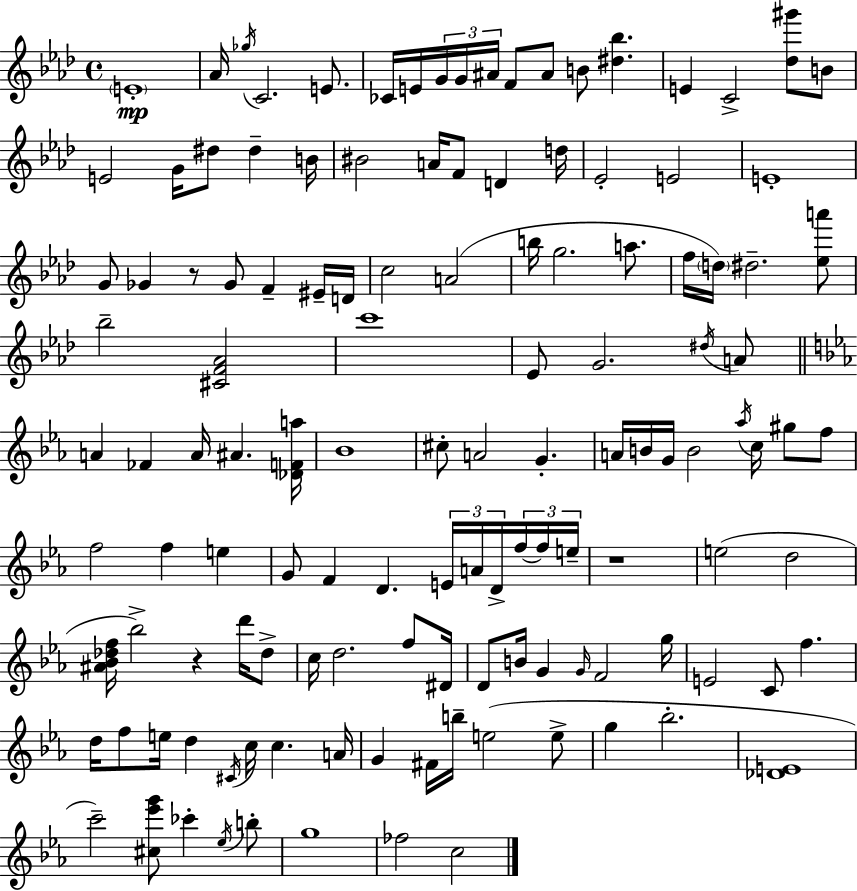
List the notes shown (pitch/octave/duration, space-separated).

E4/w Ab4/s {Gb5/s} C4/h. E4/e. Cb4/s E4/s 3(G4/s G4/s A#4/s) F4/e A#4/e B4/e [D#5,Bb5]/q. E4/q C4/h [Db5,G#6]/e B4/e E4/h G4/s D#5/e D#5/q B4/s B#4/h A4/s F4/e D4/q D5/s Eb4/h E4/h E4/w G4/e Gb4/q R/e Gb4/e F4/q E#4/s D4/s C5/h A4/h B5/s G5/h. A5/e. F5/s D5/s D#5/h. [Eb5,A6]/e Bb5/h [C#4,F4,Ab4]/h C6/w Eb4/e G4/h. {D#5/s} A4/e A4/q Fb4/q A4/s A#4/q. [Db4,F4,A5]/s Bb4/w C#5/e A4/h G4/q. A4/s B4/s G4/s B4/h {Ab5/s} C5/s G#5/e F5/e F5/h F5/q E5/q G4/e F4/q D4/q. 3(E4/s A4/s D4/s) 3(F5/s F5/s E5/s) R/w E5/h D5/h [A#4,Bb4,Db5,F5]/s Bb5/h R/q D6/s Db5/e C5/s D5/h. F5/e D#4/s D4/e B4/s G4/q {G4/s} F4/h G5/s E4/h C4/e F5/q. D5/s F5/e E5/s D5/q {C#4/s} C5/s C5/q. A4/s G4/q F#4/s B5/s E5/h E5/e G5/q Bb5/h. [Db4,E4]/w C6/h [C#5,Eb6,G6]/e Cb6/q {Eb5/s} B5/e G5/w Fb5/h C5/h